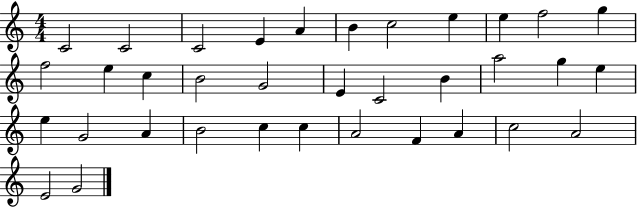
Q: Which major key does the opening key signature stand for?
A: C major